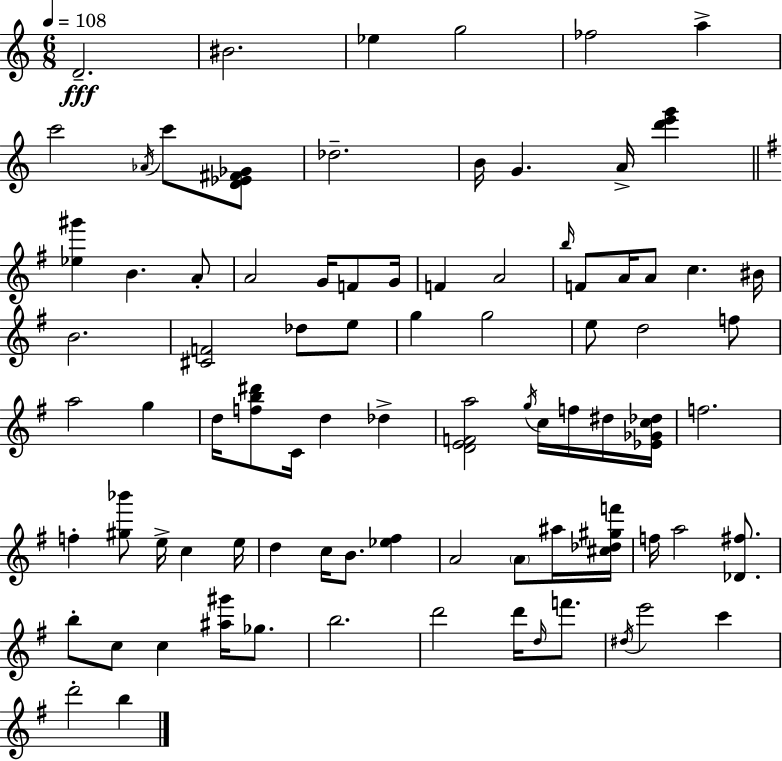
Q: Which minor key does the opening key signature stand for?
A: A minor